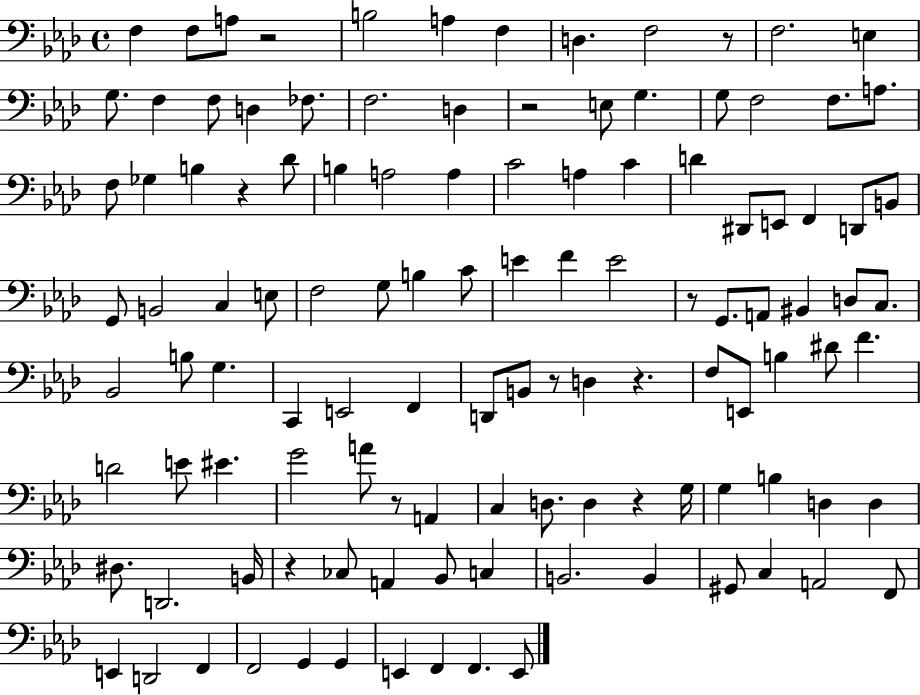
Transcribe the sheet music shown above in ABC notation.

X:1
T:
M:C
L:1/8
K:Ab clef=bass
F,2 F, =A, z4 | =B,4 =A,2 F,2 | =D,3 F,4 z | F,6 =E,2 |
G,3/2 F,2 F, =D,2 _F,3/2 | F,6 =D,2 | z4 =E, G,3 | G, F,4 F,3/2 =A,3/2 |
F, _G,2 =B,2 z2 D | =B,2 =A,4 =A,2 | C4 =A,2 C2 | =D2 ^D,, =E,, F,,2 =D,, =B,, |
G,, =B,,4 C,2 =E, | F,4 G, =B,2 C | =E2 F2 =E4 | z G,,3/2 =A,, ^B,,2 =D, C,3/2 |
B,,4 =B, G,3 | C,,2 =E,,4 F,,2 | =D,, =B,, z =D,2 z3 | F, =E,, =B,2 ^D F3 |
=D4 =E ^E3 | G4 =A z =A,,2 | C,2 =D,3/2 =D,2 z2 G,/2 | G,2 =B,2 =D,2 =D,2 |
^D,3/2 =D,,6 =B,,/2 | z2 _C, =A,,2 B,, =C,2 | =B,,6 =B,,2 | ^G,, C,2 =A,,4 F,, |
=E,,2 =D,,4 F,,2 | F,,4 G,,2 G,,2 | =E,,2 F,,2 F,,3 =E,, |]